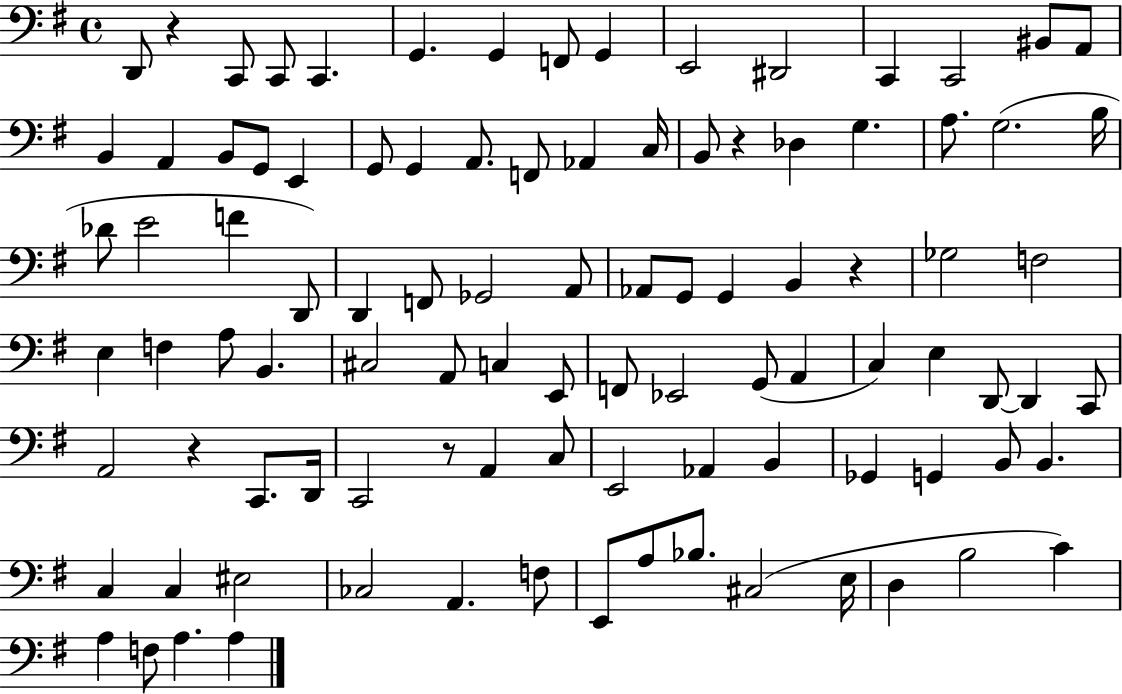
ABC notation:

X:1
T:
M:C
L:1/8
K:G clef=bass
D,, z2 C,, C,, C,,3 | G,,3 G,,2 =F,, G,,2 | E,,4 ^D,,4 | C,,2 C,,4 ^B,, A,, |
B,,2 A,,2 B,, G,, E,,2 | G,, G,,2 A,,3/2 =F,, _A,,2 C,/2 | B,, z2 _D,2 G,3 | A,3/2 (G,6 B,/2 |
_D E4 =F2 =D,,) | D,,2 =F,, _G,,4 A,, | _A,, G,, G,,2 B,,2 z2 | _G,4 =F,4 |
E,2 =F,2 A, B,,3 | ^C,4 A,, =C,2 E,, | =F,, _E,,4 (G,, A,,2 | C,2) E,2 D,,- D,,2 C,, |
A,,4 z2 C,,3/2 D,,/2 | C,,4 z A,,2 C, | E,,4 _A,,2 B,,2 | _G,,2 =G,,2 B,, B,,3 |
C,2 C,2 ^E,4 | _C,4 A,,3 =F, | E,, A, _B,3/2 (^C,4 E,/2 | D,2 B,4 C2) |
A,2 =F, A,3 A,2 |]